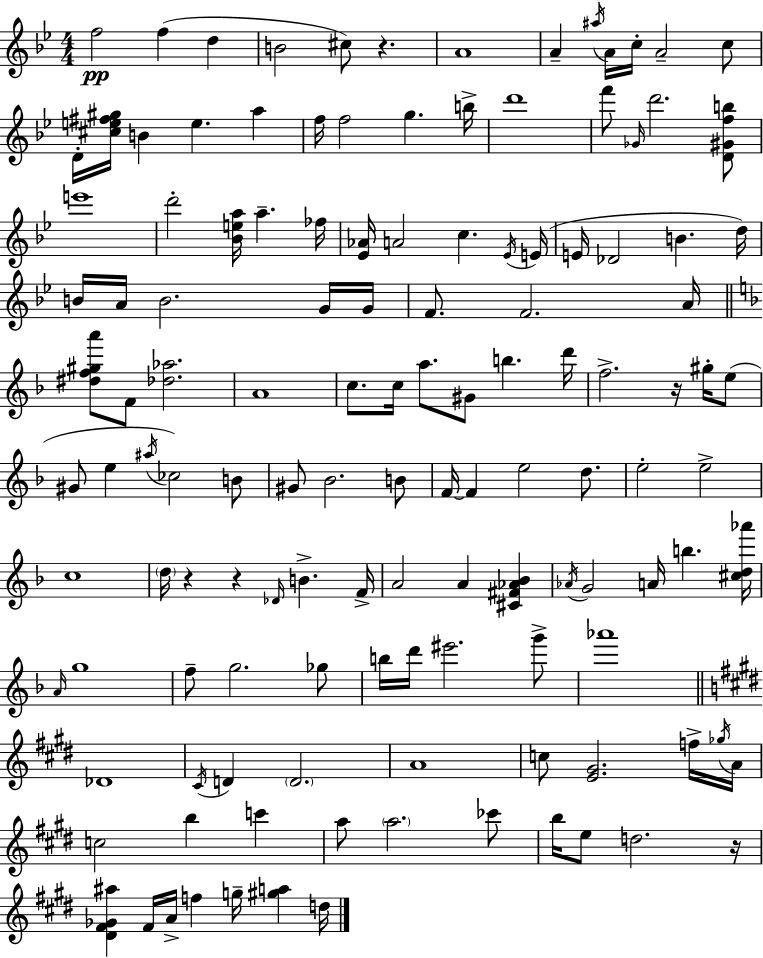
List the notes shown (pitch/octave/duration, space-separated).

F5/h F5/q D5/q B4/h C#5/e R/q. A4/w A4/q {A#5/s} A4/s C5/s A4/h C5/e D4/s [C#5,E5,F#5,G#5]/s B4/q E5/q. A5/q F5/s F5/h G5/q. B5/s D6/w F6/e {Gb4/s} D6/h. [D4,G#4,F5,B5]/e E6/w D6/h [Bb4,E5,A5]/s A5/q. Fb5/s [Eb4,Ab4]/s A4/h C5/q. {Eb4/s} E4/s E4/s Db4/h B4/q. D5/s B4/s A4/s B4/h. G4/s G4/s F4/e. F4/h. A4/s [D#5,F5,G#5,A6]/e F4/e [Db5,Ab5]/h. A4/w C5/e. C5/s A5/e. G#4/e B5/q. D6/s F5/h. R/s G#5/s E5/e G#4/e E5/q {A#5/s} Cb5/h B4/e G#4/e Bb4/h. B4/e F4/s F4/q E5/h D5/e. E5/h E5/h C5/w D5/s R/q R/q {Db4/s} B4/q. F4/s A4/h A4/q [C#4,F#4,Ab4,Bb4]/q {Ab4/s} G4/h A4/s B5/q. [C#5,D5,Ab6]/s {A4/s} G5/w F5/e G5/h. Gb5/e B5/s D6/s E#6/h. G6/e Ab6/w Db4/w {C#4/s} D4/q D4/h. A4/w C5/e [E4,G#4]/h. F5/s {Gb5/s} A4/s C5/h B5/q C6/q A5/e A5/h. Cb6/e B5/s E5/e D5/h. R/s [D#4,F#4,Gb4,A#5]/q F#4/s A4/s F5/q G5/s [G#5,A5]/q D5/s